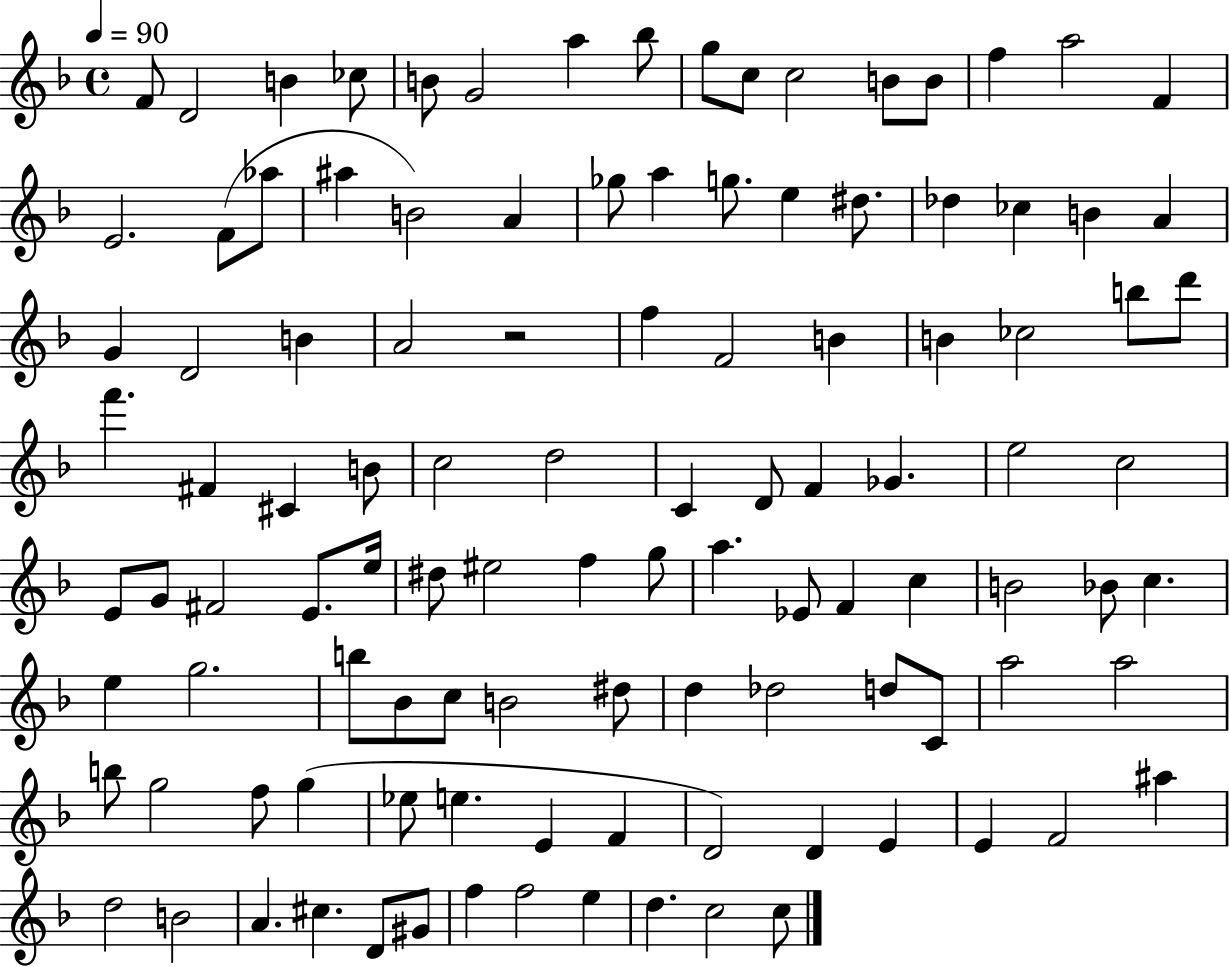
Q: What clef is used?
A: treble